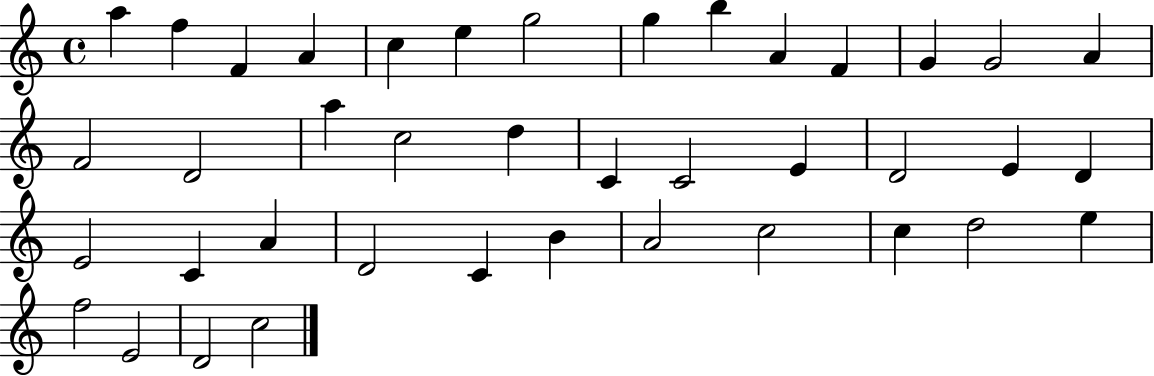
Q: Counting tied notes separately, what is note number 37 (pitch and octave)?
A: F5